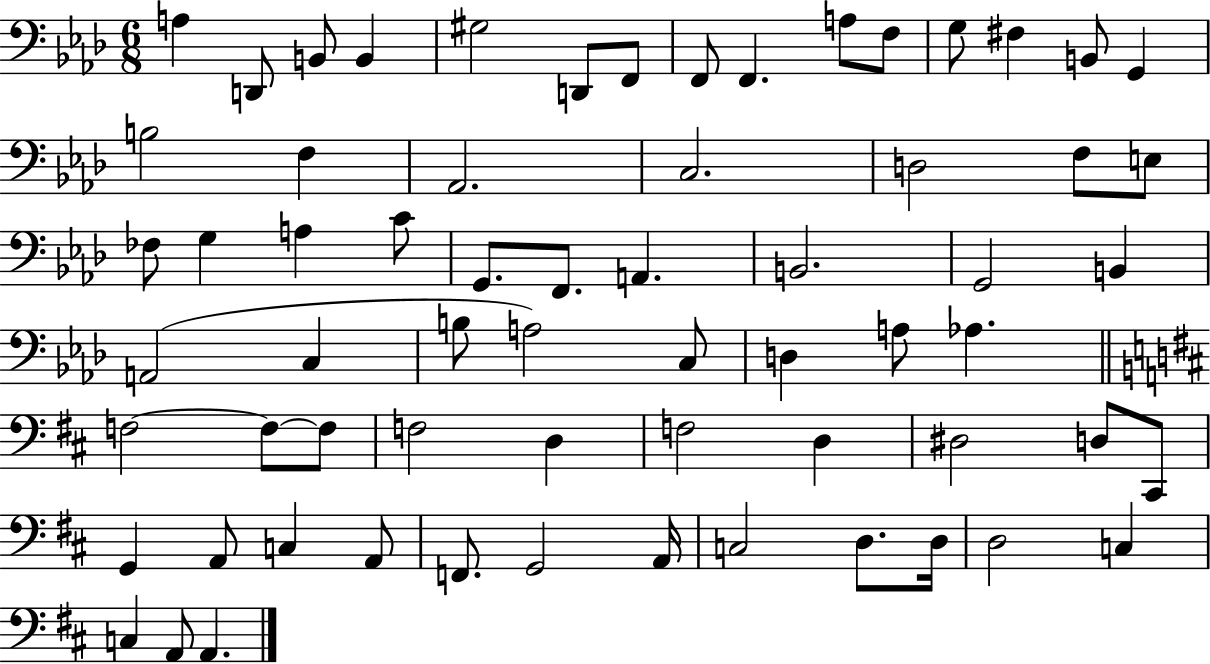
X:1
T:
M:6/8
L:1/8
K:Ab clef=bass
=A,2 =D,, =B,, =B,,2 | ^G,4 =D,, F,, | F,, F,,3 =A, F, | G, ^F,2 =B,, G,,2 |
=B,4 F,2 | A,,6 | C,6 | =D,4 F, =E, |
_F, G,2 =A,2 C | G,,3/2 F,,3/2 =A,,3 | =B,,6 | G,,4 =B,,2 |
(=A,,4 C,2 | =B, =A,4) C, | =D,2 =A, _A,3 ||
K:Bm clef=bass
=F,4- =F,- =F, | =F,4 D,2 | =F,4 D,2 | ^D,4 =D, C,, |
G,,2 A,, =C,2 A,, | =F,,3/2 G,,4 A,,/2 | =C,4 D,3/2 D,/2 | D,4 =C,2 |
=C,2 A,, A,,3 |]